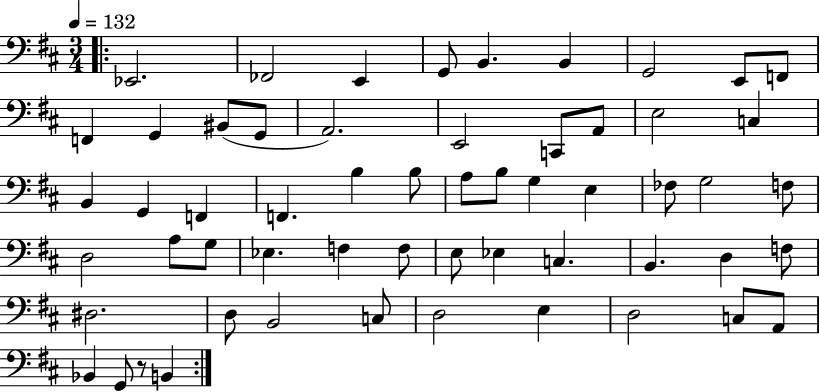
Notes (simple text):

Eb2/h. Fb2/h E2/q G2/e B2/q. B2/q G2/h E2/e F2/e F2/q G2/q B#2/e G2/e A2/h. E2/h C2/e A2/e E3/h C3/q B2/q G2/q F2/q F2/q. B3/q B3/e A3/e B3/e G3/q E3/q Fb3/e G3/h F3/e D3/h A3/e G3/e Eb3/q. F3/q F3/e E3/e Eb3/q C3/q. B2/q. D3/q F3/e D#3/h. D3/e B2/h C3/e D3/h E3/q D3/h C3/e A2/e Bb2/q G2/e R/e B2/q